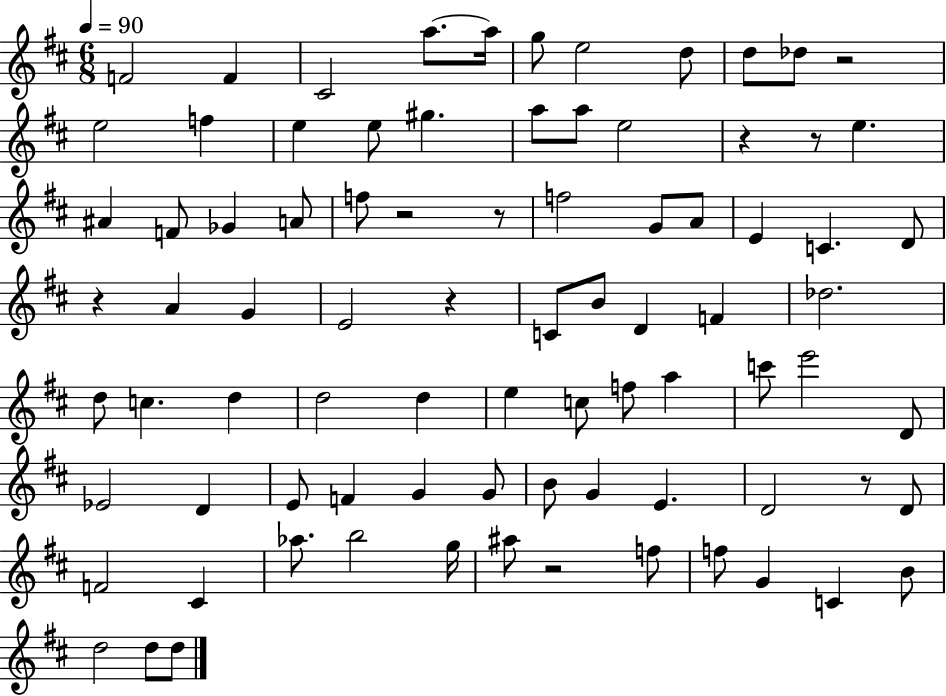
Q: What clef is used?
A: treble